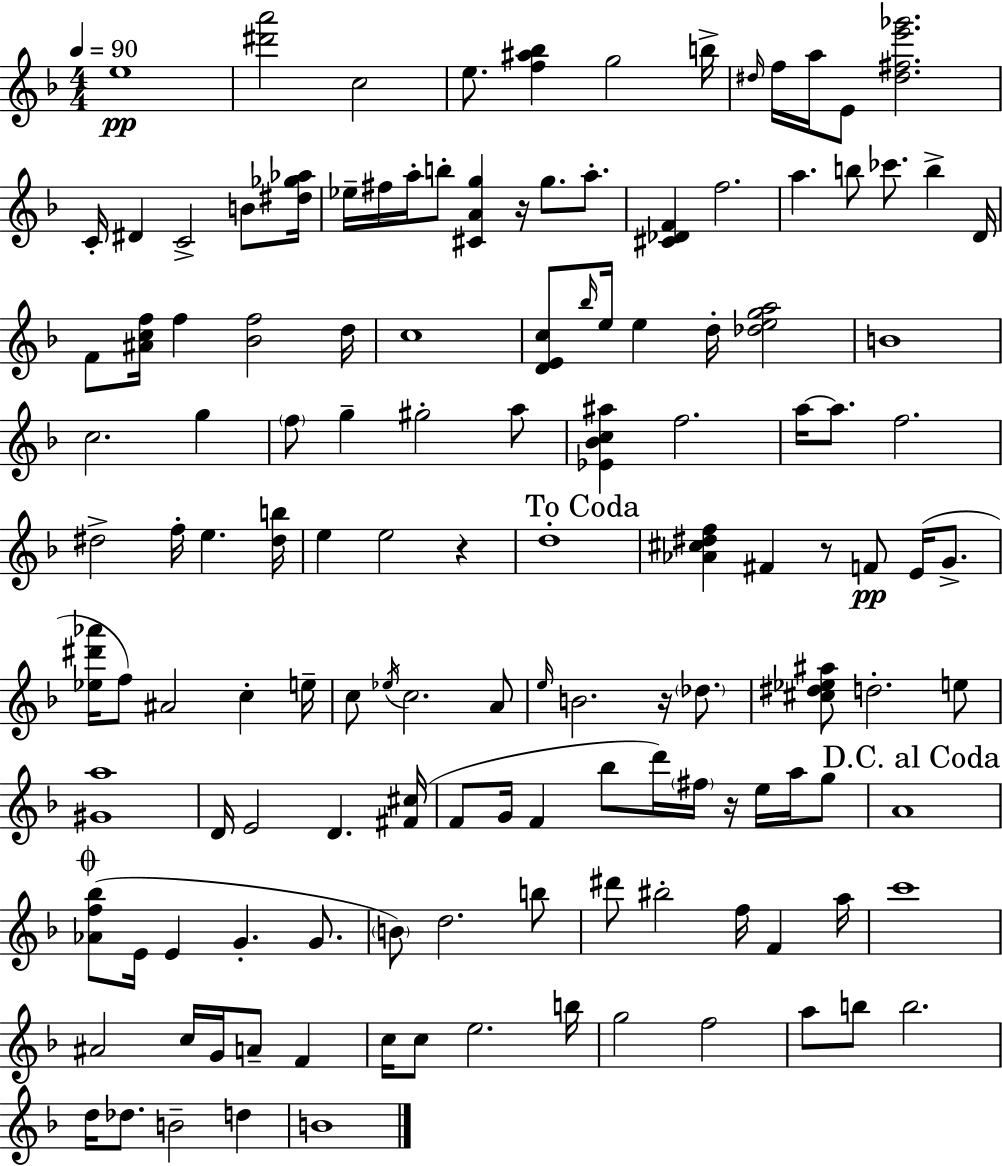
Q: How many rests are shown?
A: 5